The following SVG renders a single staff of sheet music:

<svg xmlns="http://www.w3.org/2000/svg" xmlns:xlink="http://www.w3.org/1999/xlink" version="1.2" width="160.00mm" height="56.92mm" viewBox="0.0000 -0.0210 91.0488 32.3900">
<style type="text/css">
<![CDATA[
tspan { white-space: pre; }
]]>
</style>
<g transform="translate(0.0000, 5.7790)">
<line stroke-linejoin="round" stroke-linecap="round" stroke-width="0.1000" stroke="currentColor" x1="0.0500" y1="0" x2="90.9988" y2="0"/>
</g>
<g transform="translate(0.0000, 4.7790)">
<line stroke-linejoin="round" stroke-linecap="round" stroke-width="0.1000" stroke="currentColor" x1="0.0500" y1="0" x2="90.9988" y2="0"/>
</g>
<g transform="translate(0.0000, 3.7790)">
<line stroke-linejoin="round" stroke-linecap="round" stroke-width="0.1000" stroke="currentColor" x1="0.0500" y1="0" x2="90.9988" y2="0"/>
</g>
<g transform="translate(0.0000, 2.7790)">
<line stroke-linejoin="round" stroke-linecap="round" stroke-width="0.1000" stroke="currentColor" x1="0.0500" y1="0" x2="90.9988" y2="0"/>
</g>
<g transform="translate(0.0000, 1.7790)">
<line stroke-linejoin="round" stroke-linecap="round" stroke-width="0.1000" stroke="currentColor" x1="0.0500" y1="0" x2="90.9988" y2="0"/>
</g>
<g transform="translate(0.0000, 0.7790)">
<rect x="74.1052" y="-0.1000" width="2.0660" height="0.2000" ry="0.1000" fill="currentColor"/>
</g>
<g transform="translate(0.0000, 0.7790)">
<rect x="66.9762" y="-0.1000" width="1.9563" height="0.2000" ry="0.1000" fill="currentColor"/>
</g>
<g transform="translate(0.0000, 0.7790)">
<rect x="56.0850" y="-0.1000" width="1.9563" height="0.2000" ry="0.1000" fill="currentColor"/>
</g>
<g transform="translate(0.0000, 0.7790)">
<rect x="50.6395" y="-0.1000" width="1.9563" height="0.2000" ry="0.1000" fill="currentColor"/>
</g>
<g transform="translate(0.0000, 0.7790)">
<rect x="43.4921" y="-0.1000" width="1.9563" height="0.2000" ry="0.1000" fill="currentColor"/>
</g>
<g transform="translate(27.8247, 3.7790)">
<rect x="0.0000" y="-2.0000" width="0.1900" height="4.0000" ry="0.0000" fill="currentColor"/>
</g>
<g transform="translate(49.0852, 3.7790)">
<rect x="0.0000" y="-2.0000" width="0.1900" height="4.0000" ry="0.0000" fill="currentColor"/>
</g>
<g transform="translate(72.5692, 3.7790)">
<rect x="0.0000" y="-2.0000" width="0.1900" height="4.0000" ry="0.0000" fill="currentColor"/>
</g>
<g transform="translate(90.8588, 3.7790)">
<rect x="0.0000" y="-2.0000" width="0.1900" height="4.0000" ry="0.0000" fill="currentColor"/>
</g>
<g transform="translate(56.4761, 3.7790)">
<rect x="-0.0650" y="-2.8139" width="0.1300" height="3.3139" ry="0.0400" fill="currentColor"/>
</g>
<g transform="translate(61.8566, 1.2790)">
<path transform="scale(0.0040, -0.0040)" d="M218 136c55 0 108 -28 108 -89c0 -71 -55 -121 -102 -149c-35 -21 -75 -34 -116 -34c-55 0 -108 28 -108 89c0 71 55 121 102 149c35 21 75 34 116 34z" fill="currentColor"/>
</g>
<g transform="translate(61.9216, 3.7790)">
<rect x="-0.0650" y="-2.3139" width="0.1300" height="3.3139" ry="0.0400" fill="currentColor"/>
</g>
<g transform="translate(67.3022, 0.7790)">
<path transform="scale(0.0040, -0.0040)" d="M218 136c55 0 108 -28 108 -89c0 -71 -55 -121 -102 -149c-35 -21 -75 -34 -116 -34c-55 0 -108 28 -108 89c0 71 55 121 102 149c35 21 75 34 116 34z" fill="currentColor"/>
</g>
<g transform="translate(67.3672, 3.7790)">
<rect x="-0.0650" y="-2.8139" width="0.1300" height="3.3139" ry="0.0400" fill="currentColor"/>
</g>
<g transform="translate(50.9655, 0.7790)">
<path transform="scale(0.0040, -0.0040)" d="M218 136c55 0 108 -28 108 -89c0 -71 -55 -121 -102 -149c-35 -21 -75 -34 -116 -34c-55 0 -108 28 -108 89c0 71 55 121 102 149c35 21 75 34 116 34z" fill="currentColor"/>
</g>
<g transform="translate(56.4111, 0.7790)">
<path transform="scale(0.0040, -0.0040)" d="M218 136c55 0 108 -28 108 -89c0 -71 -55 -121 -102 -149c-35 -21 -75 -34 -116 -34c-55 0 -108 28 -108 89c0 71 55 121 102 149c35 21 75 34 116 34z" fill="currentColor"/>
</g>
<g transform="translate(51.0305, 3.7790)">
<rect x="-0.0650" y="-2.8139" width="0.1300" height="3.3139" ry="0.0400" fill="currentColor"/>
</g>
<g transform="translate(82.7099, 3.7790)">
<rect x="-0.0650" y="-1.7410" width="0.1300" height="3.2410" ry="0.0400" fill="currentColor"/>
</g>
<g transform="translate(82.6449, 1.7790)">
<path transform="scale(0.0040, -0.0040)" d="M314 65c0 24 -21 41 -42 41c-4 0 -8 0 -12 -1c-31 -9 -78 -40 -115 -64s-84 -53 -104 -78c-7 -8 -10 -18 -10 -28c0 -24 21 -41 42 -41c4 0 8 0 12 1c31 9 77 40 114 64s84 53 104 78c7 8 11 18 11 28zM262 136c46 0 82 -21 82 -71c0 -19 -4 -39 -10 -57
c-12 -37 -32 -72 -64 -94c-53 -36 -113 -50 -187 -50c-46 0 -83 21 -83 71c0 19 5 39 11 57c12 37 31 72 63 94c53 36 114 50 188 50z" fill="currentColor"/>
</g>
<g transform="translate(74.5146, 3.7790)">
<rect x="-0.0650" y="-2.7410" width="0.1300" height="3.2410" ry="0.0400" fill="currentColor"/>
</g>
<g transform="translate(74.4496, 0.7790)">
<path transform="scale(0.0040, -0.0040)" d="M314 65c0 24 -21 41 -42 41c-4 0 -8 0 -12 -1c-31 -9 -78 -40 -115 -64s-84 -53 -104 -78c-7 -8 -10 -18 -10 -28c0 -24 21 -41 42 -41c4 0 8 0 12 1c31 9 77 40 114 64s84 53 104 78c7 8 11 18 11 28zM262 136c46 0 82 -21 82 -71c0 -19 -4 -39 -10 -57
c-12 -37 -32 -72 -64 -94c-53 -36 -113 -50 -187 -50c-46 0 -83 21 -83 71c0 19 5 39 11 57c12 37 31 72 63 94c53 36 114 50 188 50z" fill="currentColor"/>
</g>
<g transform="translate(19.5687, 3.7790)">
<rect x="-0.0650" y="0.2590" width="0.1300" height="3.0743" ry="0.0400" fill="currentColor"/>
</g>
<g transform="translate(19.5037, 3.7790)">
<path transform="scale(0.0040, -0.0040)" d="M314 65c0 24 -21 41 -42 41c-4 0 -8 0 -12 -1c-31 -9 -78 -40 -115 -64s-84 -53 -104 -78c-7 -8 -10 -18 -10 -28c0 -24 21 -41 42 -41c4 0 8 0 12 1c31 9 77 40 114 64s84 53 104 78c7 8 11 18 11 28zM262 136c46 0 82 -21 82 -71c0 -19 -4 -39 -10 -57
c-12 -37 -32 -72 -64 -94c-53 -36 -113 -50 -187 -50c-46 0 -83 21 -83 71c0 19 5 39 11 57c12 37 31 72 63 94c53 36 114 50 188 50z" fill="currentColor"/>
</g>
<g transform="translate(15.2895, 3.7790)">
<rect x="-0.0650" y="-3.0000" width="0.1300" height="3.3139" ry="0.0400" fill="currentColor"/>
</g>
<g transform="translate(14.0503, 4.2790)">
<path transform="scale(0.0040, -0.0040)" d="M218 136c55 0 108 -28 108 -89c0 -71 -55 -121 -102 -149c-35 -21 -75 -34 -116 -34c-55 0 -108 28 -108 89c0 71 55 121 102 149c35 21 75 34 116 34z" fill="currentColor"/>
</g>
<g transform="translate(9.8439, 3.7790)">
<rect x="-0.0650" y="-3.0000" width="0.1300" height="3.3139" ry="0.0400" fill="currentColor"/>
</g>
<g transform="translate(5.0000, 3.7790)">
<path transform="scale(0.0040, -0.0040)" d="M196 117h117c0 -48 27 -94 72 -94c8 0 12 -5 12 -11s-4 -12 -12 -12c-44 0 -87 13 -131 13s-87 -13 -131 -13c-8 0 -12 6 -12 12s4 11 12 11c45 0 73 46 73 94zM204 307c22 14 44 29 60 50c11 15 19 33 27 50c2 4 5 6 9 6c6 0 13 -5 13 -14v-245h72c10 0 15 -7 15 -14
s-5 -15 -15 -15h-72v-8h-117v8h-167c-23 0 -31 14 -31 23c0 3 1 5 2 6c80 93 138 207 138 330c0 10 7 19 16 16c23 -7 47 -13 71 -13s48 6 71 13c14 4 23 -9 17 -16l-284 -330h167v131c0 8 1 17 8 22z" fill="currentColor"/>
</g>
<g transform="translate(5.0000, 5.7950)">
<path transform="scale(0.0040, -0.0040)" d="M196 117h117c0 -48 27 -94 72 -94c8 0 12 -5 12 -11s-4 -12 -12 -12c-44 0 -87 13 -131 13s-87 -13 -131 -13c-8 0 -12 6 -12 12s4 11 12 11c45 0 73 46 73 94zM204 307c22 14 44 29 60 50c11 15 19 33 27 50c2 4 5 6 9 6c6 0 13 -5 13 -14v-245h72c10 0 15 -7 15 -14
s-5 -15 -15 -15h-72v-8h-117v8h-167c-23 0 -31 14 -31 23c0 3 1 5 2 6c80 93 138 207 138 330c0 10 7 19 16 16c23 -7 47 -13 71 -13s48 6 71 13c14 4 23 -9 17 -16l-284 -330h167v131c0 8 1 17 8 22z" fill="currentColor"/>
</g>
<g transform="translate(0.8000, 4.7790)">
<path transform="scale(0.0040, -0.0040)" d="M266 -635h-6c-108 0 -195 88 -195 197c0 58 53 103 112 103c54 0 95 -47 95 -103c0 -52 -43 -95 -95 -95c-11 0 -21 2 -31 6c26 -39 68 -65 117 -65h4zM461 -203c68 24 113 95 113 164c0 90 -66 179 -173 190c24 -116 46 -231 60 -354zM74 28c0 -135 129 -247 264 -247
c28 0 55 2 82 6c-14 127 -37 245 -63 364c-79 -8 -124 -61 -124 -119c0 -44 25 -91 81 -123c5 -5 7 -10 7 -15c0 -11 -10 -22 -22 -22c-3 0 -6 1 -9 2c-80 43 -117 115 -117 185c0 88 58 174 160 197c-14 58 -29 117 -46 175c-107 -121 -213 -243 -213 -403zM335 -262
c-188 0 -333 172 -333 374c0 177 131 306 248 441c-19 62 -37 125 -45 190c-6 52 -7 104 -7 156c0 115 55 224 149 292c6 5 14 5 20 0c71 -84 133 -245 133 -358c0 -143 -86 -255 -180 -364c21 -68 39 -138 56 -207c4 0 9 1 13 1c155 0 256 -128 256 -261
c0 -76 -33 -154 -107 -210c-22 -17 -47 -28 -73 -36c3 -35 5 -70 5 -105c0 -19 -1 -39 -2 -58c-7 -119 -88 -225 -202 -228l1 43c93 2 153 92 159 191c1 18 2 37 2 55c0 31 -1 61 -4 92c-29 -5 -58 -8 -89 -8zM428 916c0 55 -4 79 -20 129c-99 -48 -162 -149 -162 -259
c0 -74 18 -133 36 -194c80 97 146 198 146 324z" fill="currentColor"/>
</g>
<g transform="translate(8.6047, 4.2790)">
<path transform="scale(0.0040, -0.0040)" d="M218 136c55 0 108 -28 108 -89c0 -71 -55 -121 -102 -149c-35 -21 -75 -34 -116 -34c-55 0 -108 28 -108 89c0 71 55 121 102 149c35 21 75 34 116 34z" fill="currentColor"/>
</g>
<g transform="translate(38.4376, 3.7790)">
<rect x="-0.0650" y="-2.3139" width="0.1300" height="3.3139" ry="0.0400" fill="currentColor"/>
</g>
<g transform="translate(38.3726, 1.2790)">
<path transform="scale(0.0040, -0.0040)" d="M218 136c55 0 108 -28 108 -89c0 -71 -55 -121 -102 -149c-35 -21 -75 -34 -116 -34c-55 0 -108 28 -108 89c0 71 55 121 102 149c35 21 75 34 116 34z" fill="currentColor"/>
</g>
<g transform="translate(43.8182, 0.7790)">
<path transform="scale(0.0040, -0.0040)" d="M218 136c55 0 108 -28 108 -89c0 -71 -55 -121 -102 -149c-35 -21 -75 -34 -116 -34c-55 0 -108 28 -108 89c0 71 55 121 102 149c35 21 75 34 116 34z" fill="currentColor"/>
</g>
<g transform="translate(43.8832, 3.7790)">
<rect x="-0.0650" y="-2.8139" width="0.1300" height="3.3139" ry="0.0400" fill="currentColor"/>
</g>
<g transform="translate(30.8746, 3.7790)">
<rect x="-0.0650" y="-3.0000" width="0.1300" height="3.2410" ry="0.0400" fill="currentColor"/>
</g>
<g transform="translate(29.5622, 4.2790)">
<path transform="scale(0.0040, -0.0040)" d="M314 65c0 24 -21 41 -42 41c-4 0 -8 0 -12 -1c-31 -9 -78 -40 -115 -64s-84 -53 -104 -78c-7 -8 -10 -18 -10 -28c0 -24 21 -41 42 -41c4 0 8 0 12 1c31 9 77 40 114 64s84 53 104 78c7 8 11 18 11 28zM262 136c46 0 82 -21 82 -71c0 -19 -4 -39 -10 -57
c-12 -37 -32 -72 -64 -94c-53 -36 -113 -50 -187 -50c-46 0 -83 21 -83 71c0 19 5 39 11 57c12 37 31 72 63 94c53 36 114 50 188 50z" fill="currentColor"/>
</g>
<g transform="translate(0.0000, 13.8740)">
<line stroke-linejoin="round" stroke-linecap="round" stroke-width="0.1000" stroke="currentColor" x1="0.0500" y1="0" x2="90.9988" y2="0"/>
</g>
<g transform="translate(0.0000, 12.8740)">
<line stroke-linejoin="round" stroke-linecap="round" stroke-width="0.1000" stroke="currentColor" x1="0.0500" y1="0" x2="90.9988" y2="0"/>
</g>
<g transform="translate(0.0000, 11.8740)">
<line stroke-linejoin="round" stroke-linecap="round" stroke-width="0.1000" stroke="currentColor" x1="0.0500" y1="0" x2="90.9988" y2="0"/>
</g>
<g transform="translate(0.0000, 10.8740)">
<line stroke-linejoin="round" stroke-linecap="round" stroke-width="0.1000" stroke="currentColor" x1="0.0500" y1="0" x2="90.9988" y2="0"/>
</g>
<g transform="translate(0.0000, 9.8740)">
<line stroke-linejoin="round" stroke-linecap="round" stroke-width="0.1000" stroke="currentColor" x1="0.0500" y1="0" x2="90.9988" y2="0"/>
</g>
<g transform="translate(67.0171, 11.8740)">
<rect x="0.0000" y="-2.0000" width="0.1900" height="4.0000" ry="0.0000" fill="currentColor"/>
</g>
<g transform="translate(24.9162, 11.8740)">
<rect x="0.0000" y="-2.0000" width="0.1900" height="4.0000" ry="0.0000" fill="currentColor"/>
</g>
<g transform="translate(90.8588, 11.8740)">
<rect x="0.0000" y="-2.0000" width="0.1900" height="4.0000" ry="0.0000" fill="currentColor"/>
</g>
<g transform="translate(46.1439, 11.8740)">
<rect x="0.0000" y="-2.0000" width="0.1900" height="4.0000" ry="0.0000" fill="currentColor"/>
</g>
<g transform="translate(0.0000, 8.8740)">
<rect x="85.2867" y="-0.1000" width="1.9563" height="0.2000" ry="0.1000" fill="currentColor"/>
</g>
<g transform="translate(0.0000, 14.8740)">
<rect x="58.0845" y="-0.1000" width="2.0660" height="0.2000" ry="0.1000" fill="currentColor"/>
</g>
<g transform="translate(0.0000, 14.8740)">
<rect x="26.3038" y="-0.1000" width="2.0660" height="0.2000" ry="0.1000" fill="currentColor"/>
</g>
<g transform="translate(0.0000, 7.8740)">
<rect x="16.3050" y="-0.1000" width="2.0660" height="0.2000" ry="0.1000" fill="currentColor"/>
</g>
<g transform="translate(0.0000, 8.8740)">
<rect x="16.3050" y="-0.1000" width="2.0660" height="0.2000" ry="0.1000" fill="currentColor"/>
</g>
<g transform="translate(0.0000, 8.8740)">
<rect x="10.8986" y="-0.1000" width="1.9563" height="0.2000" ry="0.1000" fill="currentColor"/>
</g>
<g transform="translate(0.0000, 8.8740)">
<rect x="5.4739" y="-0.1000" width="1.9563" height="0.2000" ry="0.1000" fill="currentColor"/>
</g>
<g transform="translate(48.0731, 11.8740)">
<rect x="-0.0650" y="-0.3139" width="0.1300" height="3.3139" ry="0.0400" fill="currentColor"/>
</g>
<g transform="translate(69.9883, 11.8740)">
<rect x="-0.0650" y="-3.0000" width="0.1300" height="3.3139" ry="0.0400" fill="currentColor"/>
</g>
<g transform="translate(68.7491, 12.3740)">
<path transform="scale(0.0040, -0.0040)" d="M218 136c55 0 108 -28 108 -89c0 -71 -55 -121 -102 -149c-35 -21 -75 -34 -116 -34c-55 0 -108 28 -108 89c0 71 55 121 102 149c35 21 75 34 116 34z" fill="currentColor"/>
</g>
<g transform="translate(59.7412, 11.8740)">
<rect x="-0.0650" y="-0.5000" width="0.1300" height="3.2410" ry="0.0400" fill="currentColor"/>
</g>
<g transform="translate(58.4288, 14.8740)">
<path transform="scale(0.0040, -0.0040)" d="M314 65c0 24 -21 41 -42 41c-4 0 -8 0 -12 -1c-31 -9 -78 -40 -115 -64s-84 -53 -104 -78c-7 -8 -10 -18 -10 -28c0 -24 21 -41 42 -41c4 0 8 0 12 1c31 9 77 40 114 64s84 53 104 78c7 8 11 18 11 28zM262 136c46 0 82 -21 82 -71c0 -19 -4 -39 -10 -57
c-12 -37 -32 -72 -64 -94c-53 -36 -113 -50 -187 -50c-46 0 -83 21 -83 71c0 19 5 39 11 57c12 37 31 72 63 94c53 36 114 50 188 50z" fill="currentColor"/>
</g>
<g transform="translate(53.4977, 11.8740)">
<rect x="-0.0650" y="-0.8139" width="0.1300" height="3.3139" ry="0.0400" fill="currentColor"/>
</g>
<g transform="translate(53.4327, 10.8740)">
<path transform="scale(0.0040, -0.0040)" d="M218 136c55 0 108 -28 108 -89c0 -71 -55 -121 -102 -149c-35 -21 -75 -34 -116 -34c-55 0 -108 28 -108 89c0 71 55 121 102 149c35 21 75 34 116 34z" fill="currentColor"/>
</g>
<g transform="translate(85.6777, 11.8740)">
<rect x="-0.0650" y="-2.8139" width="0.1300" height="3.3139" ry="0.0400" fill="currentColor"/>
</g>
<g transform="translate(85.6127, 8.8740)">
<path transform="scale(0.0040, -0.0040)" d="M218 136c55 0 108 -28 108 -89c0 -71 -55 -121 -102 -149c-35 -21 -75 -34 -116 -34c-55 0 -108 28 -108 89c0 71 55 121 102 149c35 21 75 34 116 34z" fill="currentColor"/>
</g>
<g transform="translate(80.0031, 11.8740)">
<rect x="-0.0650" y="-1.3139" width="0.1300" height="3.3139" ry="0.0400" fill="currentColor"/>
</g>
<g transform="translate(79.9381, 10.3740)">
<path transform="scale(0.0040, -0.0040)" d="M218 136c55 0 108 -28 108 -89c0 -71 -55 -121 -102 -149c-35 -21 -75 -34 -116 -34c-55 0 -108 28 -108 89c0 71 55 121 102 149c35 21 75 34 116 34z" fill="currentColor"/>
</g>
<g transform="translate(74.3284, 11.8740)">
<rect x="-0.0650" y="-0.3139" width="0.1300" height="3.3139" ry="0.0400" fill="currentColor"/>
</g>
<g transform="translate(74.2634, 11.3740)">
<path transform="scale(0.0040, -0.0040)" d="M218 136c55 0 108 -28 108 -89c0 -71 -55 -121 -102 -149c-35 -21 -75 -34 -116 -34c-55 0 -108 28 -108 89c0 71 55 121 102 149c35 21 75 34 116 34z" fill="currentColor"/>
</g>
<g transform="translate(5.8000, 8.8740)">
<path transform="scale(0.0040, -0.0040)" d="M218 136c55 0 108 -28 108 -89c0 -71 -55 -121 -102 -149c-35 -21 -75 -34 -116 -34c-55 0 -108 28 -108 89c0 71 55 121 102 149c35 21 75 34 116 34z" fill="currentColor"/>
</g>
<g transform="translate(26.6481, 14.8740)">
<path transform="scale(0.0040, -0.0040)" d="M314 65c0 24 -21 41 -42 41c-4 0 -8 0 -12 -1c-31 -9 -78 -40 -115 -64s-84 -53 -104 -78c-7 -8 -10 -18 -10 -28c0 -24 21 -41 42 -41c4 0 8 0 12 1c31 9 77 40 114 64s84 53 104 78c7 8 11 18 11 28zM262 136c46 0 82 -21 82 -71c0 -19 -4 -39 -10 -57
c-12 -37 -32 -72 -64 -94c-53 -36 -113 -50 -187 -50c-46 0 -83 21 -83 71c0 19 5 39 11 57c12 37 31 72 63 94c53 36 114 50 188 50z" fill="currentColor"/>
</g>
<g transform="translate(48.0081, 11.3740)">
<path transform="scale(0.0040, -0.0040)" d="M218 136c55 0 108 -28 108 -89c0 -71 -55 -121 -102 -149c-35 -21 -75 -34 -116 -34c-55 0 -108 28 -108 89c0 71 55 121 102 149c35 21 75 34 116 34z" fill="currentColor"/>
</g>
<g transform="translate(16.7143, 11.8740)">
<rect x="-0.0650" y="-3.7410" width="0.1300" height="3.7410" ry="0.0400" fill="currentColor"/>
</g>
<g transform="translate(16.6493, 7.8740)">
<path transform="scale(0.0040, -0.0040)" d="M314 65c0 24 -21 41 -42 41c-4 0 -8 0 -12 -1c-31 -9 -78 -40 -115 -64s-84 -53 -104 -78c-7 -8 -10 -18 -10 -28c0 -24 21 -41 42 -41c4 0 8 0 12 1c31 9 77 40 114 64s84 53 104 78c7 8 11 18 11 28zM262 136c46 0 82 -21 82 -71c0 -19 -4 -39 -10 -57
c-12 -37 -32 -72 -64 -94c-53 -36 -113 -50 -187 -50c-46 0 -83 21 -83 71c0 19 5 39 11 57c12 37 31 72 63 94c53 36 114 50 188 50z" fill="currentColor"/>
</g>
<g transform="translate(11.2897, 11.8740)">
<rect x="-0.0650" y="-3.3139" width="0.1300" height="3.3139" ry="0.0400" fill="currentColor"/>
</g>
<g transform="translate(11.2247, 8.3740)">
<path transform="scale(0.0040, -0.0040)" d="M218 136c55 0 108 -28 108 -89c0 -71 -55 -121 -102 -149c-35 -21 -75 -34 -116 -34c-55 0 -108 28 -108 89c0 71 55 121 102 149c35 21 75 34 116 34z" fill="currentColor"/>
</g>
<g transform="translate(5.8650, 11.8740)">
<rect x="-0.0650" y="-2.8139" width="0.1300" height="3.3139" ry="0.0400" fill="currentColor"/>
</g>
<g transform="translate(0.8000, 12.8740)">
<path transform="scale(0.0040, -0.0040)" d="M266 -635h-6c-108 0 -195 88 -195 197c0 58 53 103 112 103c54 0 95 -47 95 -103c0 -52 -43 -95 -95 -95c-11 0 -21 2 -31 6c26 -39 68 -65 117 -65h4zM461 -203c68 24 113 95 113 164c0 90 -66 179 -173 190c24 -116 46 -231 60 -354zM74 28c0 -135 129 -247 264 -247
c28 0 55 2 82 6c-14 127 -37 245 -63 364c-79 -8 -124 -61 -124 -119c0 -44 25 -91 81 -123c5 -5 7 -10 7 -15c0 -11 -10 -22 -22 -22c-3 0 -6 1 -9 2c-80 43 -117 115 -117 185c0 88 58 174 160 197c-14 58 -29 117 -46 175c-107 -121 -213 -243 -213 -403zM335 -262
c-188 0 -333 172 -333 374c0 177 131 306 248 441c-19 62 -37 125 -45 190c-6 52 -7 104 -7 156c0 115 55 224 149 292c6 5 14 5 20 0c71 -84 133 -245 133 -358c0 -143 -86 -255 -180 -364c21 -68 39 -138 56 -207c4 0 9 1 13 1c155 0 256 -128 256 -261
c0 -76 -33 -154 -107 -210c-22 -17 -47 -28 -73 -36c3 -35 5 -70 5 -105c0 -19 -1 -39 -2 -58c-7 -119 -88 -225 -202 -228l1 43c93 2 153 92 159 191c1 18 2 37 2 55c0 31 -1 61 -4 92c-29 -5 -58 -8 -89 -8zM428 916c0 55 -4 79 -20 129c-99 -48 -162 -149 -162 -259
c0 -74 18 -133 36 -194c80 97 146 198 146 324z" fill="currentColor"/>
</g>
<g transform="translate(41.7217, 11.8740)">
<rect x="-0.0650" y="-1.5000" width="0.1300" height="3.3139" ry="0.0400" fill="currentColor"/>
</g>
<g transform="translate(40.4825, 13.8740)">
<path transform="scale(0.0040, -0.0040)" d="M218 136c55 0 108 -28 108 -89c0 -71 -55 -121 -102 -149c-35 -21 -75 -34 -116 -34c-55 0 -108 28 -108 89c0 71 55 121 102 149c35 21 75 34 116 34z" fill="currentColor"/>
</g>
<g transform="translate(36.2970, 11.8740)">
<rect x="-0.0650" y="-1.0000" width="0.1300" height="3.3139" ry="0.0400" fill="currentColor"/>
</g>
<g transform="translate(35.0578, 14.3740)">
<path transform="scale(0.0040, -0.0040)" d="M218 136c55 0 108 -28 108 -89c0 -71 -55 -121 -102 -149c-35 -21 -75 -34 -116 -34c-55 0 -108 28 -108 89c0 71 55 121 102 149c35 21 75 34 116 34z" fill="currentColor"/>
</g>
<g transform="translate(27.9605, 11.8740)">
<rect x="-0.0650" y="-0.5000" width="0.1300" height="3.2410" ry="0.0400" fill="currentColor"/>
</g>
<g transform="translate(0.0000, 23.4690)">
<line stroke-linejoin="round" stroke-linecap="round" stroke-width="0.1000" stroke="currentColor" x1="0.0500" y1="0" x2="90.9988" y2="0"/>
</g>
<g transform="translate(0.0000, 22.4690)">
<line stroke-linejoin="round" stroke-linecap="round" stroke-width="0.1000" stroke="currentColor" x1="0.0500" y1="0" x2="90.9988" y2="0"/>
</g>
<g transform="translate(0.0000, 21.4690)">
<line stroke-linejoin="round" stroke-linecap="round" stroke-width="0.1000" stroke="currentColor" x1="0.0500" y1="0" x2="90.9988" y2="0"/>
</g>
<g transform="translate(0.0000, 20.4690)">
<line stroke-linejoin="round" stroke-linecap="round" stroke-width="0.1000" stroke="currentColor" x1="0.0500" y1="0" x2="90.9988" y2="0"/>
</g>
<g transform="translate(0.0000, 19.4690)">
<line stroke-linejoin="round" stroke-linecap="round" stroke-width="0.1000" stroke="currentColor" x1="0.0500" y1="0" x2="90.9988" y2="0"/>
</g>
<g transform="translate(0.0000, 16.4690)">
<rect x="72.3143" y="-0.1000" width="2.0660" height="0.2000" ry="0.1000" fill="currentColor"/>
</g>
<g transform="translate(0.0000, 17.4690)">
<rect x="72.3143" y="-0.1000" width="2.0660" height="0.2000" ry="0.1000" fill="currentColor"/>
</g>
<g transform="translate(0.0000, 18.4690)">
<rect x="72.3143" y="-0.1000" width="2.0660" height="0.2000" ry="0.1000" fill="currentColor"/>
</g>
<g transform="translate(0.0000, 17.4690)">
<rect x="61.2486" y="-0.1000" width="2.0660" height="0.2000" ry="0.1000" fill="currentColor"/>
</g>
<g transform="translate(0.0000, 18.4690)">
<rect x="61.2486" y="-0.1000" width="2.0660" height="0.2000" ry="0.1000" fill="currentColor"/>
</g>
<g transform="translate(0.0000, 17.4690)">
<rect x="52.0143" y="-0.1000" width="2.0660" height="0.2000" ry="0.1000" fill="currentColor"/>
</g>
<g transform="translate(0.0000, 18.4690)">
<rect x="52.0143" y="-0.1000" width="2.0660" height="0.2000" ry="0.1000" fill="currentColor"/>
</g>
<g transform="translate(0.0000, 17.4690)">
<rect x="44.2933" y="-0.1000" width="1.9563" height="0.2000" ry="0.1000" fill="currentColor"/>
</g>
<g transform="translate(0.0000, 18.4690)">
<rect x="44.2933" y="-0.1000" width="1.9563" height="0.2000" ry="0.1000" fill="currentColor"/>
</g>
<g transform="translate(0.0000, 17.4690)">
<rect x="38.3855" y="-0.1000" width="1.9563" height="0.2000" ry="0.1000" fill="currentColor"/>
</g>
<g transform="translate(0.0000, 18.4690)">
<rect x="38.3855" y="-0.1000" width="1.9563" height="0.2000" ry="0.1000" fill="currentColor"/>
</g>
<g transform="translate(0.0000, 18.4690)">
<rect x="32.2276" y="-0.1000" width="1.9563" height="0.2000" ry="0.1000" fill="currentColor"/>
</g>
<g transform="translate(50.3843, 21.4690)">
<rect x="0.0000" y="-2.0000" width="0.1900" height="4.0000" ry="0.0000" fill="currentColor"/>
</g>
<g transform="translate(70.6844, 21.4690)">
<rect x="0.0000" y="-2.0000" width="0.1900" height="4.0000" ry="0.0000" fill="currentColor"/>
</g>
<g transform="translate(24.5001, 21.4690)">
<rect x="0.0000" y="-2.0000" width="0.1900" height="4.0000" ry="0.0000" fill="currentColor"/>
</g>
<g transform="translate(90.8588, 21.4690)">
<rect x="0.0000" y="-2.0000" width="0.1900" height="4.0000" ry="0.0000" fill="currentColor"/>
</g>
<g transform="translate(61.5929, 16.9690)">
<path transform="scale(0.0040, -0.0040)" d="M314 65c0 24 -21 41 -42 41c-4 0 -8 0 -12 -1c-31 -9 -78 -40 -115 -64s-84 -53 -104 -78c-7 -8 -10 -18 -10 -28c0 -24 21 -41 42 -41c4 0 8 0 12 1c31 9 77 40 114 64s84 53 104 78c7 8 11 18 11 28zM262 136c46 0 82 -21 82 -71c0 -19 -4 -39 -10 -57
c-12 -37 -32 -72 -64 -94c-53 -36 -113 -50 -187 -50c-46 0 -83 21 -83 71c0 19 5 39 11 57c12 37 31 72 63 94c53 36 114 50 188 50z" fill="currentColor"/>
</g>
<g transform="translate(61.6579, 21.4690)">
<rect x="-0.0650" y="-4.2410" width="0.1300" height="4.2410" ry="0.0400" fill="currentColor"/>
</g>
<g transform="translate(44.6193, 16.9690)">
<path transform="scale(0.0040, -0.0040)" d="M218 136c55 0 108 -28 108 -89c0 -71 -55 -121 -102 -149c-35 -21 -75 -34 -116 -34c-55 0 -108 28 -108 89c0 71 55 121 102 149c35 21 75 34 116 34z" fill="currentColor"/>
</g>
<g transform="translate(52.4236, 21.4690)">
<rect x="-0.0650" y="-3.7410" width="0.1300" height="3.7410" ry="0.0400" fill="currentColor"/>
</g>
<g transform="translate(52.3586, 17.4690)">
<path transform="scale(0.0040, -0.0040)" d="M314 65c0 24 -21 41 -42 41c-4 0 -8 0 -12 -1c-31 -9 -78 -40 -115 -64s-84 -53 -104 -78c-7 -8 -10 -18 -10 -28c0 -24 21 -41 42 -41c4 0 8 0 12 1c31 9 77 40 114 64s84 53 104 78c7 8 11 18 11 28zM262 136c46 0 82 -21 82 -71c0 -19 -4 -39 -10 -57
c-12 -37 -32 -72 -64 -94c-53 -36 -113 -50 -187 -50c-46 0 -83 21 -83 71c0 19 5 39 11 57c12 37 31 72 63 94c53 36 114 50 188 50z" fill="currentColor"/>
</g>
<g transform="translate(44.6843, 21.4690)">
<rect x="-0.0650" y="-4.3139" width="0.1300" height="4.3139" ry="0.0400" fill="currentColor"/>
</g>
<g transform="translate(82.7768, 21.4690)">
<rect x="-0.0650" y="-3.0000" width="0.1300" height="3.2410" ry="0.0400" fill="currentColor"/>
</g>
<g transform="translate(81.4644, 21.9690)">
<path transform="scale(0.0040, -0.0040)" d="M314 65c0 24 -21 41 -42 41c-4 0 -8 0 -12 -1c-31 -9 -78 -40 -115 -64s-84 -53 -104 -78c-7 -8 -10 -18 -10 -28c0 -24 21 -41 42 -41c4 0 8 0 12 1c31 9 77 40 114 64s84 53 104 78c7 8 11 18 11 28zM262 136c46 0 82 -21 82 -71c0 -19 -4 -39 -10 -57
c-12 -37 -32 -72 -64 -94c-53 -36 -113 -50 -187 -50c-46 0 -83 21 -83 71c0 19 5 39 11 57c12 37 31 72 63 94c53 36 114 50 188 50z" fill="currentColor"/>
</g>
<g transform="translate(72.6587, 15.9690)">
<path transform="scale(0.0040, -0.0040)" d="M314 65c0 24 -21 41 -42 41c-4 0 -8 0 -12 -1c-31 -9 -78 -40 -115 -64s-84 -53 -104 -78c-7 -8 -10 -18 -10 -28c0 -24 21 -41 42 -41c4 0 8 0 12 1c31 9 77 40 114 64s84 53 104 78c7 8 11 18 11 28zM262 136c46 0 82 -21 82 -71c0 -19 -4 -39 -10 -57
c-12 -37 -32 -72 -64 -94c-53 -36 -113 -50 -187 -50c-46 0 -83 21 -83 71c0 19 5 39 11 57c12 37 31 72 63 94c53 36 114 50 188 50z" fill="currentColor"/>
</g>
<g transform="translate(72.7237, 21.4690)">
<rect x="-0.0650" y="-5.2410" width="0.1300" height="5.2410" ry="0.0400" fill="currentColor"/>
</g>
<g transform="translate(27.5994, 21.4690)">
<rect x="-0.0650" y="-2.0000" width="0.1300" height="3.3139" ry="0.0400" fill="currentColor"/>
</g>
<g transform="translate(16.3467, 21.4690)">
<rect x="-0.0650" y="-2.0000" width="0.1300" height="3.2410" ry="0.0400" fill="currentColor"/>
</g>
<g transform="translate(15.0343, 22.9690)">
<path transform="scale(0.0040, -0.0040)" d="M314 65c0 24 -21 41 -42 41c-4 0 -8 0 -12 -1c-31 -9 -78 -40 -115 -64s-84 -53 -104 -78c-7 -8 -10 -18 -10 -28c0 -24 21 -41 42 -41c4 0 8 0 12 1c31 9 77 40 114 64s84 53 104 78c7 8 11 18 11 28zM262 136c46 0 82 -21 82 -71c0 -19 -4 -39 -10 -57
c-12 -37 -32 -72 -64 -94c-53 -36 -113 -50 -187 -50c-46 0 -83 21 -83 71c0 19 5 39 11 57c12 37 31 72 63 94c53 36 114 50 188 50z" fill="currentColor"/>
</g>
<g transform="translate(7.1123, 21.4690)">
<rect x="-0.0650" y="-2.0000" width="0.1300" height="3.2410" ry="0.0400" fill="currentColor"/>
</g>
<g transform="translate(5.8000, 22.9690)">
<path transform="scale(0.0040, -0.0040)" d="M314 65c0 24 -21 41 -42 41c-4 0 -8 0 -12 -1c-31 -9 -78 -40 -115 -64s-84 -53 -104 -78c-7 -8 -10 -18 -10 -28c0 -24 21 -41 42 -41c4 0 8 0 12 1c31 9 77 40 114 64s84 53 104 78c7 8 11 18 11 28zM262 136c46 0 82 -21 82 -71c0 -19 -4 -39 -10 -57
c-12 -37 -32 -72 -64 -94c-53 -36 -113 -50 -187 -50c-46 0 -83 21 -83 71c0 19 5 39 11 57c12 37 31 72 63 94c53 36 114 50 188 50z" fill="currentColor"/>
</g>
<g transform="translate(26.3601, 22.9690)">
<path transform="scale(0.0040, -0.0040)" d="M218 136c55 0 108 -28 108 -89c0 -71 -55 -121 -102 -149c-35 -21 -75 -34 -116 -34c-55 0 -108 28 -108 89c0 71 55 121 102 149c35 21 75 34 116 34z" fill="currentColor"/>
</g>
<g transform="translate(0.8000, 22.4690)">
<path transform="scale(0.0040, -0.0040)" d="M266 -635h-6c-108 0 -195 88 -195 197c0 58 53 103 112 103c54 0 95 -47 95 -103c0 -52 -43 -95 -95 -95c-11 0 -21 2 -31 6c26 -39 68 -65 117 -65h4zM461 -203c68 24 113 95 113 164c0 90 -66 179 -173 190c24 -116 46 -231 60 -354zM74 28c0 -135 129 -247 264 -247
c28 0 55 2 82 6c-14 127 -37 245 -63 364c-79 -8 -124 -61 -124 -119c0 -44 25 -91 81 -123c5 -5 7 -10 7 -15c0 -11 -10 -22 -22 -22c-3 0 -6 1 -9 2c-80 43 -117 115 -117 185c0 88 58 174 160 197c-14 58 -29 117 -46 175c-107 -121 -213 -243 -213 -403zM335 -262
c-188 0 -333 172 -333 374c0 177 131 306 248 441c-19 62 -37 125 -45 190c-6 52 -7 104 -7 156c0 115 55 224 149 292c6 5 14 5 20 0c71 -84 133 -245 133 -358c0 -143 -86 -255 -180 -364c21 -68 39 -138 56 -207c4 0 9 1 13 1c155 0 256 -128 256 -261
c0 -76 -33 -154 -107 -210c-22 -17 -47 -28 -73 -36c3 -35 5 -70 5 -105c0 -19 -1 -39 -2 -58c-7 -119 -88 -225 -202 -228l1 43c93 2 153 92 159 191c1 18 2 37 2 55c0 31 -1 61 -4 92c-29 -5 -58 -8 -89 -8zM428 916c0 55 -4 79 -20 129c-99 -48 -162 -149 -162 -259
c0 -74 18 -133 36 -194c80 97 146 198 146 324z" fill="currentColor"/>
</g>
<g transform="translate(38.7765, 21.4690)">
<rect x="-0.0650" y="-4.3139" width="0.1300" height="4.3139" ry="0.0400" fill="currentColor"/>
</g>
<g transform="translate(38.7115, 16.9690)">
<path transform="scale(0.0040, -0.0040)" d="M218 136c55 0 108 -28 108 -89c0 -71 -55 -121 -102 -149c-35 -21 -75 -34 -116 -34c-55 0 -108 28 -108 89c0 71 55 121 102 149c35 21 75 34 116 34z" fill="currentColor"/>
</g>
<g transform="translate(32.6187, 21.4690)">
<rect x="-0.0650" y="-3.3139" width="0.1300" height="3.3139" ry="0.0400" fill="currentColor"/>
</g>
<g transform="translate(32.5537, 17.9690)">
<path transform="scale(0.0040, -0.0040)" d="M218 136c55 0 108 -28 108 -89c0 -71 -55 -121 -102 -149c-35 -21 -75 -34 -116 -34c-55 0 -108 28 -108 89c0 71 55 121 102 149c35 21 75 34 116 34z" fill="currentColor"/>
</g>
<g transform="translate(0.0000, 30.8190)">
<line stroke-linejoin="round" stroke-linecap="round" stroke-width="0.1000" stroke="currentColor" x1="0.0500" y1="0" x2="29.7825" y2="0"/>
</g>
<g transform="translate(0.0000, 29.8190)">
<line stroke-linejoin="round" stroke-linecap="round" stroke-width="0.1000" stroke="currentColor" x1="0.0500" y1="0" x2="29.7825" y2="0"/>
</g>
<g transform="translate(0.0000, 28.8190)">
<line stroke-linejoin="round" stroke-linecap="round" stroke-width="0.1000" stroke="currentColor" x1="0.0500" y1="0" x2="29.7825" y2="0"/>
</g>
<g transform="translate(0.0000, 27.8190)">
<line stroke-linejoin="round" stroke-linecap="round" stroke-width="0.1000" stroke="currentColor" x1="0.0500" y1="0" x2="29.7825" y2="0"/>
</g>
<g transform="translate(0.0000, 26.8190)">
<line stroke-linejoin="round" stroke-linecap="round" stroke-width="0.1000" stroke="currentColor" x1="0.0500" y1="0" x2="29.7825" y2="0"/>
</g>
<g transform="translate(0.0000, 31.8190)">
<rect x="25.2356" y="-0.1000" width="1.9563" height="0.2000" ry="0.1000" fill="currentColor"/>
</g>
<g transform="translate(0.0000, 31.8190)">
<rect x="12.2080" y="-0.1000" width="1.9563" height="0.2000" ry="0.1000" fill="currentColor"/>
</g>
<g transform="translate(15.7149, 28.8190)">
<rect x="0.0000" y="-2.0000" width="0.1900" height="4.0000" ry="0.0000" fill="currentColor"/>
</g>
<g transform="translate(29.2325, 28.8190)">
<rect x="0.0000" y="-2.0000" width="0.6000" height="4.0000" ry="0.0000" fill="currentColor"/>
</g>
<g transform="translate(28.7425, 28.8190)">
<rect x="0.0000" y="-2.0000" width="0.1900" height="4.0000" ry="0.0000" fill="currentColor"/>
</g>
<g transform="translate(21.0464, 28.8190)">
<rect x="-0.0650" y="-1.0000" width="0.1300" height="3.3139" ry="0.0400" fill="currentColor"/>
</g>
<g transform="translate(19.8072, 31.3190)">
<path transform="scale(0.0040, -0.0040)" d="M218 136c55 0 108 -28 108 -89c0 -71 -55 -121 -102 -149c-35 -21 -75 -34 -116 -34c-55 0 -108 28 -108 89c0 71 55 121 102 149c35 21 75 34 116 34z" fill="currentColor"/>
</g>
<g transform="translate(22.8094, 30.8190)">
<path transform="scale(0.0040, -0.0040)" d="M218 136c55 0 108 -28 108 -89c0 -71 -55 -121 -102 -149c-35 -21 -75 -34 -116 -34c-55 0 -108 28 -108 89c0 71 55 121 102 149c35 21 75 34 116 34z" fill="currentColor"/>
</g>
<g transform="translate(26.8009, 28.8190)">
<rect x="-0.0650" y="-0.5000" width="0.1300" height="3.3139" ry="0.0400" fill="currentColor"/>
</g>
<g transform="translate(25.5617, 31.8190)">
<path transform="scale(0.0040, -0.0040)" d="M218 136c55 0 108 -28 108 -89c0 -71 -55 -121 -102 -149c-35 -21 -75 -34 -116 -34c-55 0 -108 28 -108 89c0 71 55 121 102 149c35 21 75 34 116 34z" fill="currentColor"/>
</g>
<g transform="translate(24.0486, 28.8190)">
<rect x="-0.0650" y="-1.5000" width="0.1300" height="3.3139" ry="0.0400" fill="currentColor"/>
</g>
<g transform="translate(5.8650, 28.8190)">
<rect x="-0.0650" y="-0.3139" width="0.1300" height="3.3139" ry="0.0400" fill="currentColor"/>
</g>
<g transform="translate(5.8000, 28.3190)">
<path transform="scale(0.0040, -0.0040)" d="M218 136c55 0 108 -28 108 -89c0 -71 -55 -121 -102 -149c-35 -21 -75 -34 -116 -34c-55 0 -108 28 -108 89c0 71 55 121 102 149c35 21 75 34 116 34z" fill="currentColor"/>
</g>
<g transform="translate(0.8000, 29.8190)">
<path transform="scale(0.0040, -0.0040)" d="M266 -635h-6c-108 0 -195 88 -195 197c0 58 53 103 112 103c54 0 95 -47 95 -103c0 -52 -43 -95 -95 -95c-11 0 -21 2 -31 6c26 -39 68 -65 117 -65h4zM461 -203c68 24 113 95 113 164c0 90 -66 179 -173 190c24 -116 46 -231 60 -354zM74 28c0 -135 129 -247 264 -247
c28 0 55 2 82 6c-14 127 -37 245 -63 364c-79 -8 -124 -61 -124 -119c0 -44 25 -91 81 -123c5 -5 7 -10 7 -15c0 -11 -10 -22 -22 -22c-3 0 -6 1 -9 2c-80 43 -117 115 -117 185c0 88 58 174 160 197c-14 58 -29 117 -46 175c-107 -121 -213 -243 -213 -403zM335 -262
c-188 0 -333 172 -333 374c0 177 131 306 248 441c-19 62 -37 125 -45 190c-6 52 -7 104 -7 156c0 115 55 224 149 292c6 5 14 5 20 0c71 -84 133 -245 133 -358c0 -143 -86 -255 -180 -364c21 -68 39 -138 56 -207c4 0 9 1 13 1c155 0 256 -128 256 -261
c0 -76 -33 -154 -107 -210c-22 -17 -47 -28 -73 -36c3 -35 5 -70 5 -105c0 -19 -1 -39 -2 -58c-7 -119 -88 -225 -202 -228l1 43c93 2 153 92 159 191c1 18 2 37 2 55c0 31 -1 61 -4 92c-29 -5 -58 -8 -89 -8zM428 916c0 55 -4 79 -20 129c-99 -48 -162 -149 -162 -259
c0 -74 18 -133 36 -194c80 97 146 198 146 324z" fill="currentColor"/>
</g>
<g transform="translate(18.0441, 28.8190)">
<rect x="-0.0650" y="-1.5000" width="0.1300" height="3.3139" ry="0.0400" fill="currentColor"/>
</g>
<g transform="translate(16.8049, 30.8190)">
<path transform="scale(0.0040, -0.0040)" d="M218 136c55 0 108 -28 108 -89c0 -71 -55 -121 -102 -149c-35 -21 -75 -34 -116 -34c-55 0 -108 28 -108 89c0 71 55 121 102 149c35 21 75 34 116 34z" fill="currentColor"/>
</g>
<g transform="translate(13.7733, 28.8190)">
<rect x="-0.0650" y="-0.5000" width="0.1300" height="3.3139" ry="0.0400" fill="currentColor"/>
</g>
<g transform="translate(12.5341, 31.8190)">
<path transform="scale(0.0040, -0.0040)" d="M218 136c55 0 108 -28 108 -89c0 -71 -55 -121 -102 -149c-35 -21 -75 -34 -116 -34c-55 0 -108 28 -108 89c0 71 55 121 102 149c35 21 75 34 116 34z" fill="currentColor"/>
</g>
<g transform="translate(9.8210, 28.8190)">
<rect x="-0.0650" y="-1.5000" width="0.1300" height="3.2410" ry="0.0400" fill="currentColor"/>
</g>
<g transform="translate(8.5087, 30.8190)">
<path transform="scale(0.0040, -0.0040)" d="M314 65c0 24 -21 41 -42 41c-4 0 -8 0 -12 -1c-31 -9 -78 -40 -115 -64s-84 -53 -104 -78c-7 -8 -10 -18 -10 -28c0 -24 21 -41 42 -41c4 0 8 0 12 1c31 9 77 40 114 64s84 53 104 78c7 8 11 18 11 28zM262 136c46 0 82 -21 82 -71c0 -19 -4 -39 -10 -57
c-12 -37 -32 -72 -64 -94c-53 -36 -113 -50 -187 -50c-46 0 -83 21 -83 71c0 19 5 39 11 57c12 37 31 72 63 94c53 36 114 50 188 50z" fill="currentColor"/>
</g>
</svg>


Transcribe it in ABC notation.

X:1
T:
M:4/4
L:1/8
K:C
A2 A2 B4 | A4 g2 a2 | a2 a2 g2 a2 | a4 f4 |
a2 b2 c'4 | C4 D2 E2 | c2 d2 C4 | A2 c2 e2 a2 |
F4 F4 | F2 b2 d'2 d'2 | c'4 d'4 | f'4 A4 |
c2 E4 C2 | E2 D2 E2 C2 |]